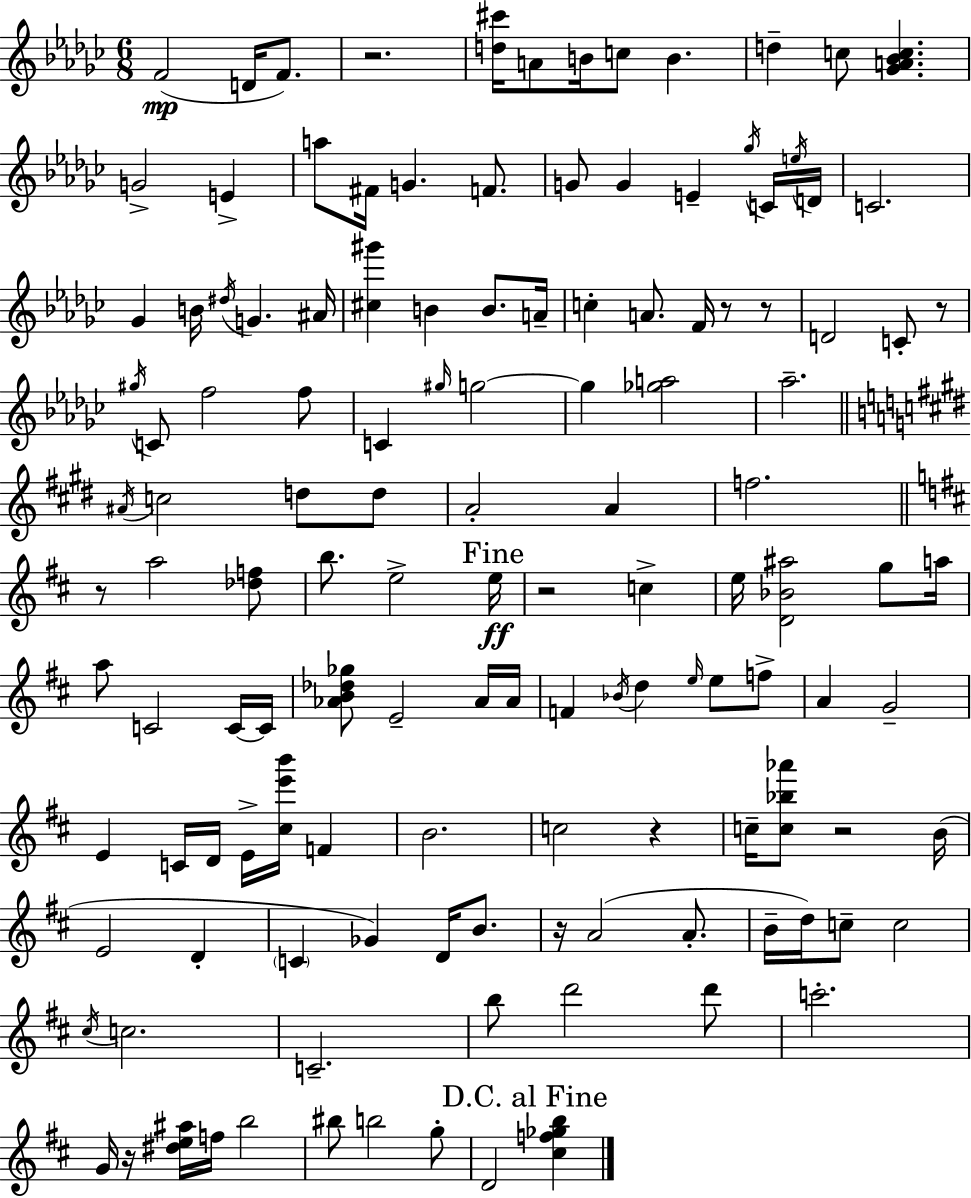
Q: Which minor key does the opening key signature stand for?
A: Eb minor